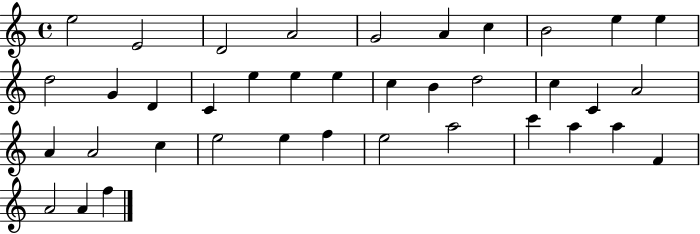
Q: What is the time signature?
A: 4/4